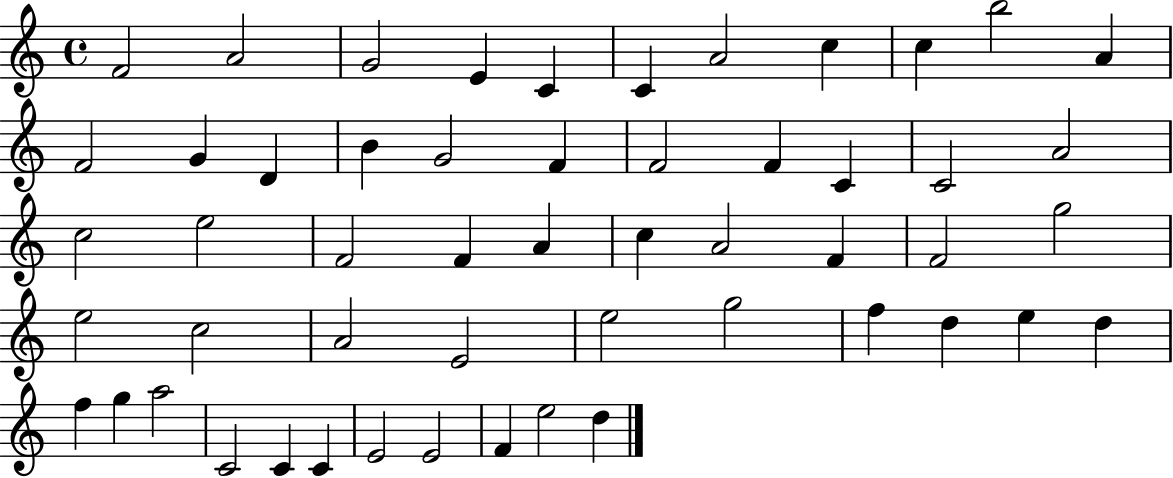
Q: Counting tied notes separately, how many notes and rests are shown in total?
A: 53